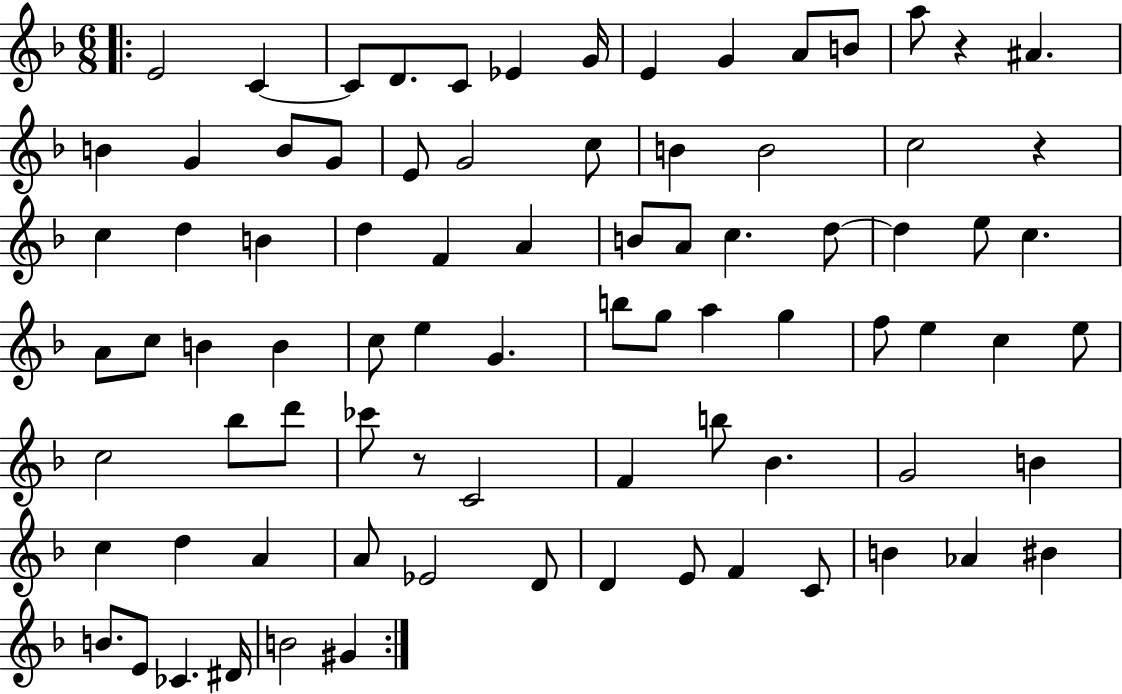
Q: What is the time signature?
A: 6/8